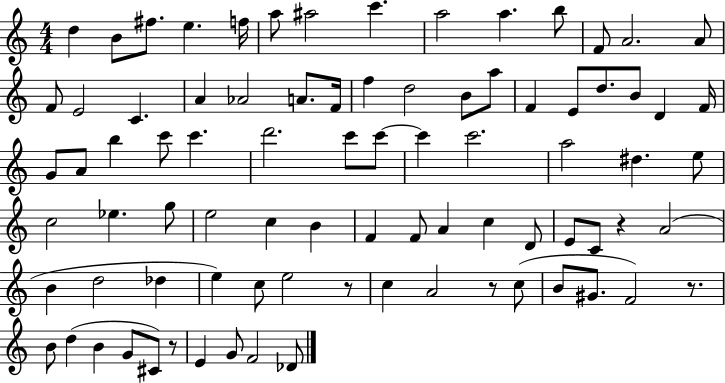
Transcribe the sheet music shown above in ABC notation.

X:1
T:
M:4/4
L:1/8
K:C
d2 B ^f3/2 e3 =f/2 | a ^a4 c'3 | a4 a3 b | F A6 A |
F E4 C3 | A2 _A4 =A3/2 F/2 | f2 d4 B a | F2 E d3/2 B D2 F/2 |
G A b2 c' c'3 | d'6 c' c'- | c'2 c'6 | a4 ^d3 e |
c4 _e3 g | e4 c2 B2 | F2 F A2 c2 D | E C z2 (A4 |
B2 d4 _d2 | e2) c e4 z | c2 A4 z (c | B ^G3/2 F4) z3/2 |
B (d2 B2 G ^C) z | E2 G F4 _D |]